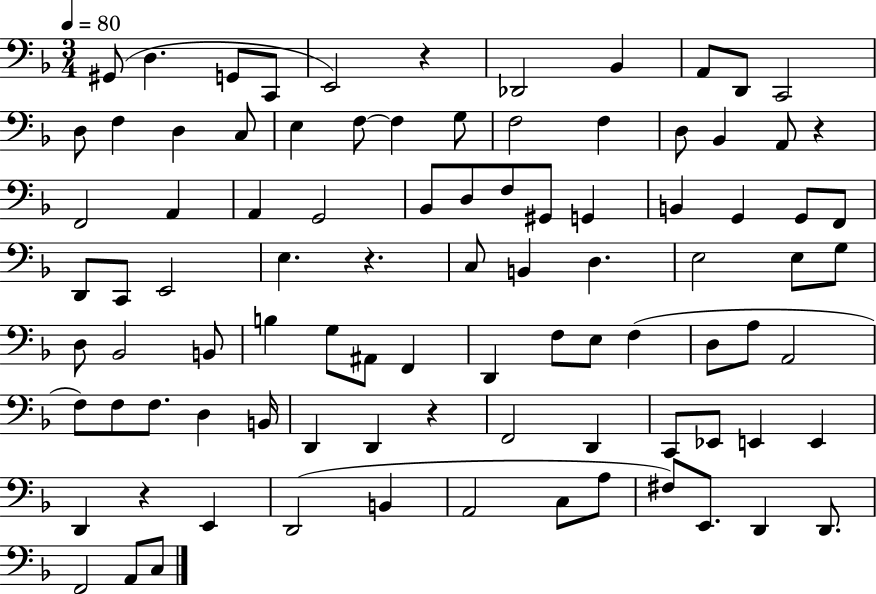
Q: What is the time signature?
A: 3/4